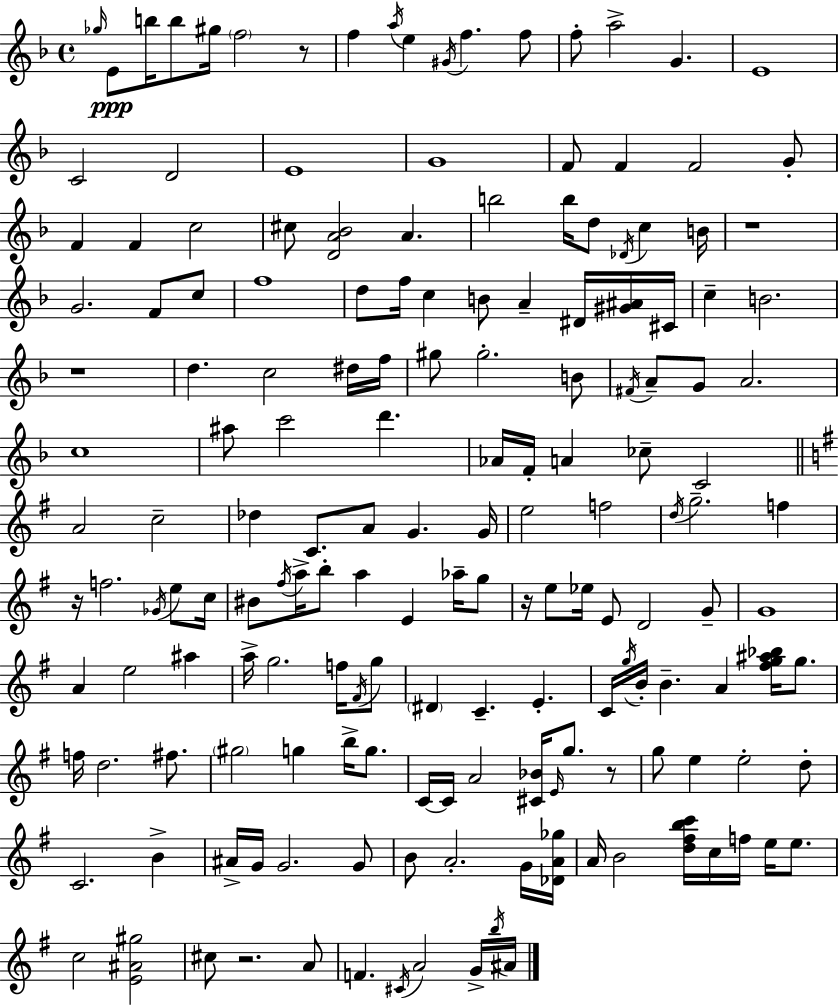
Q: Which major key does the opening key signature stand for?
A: F major